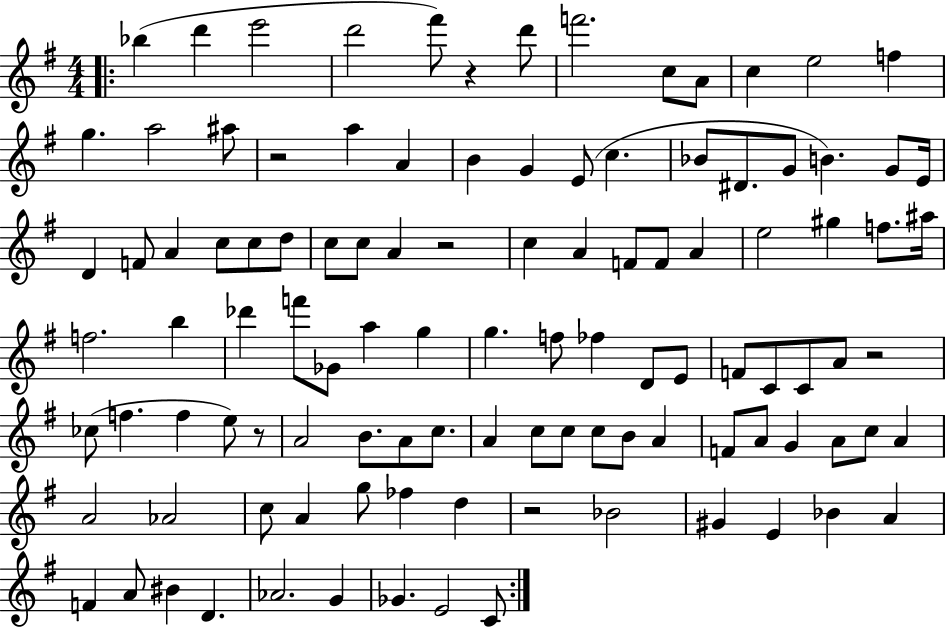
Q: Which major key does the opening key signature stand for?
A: G major